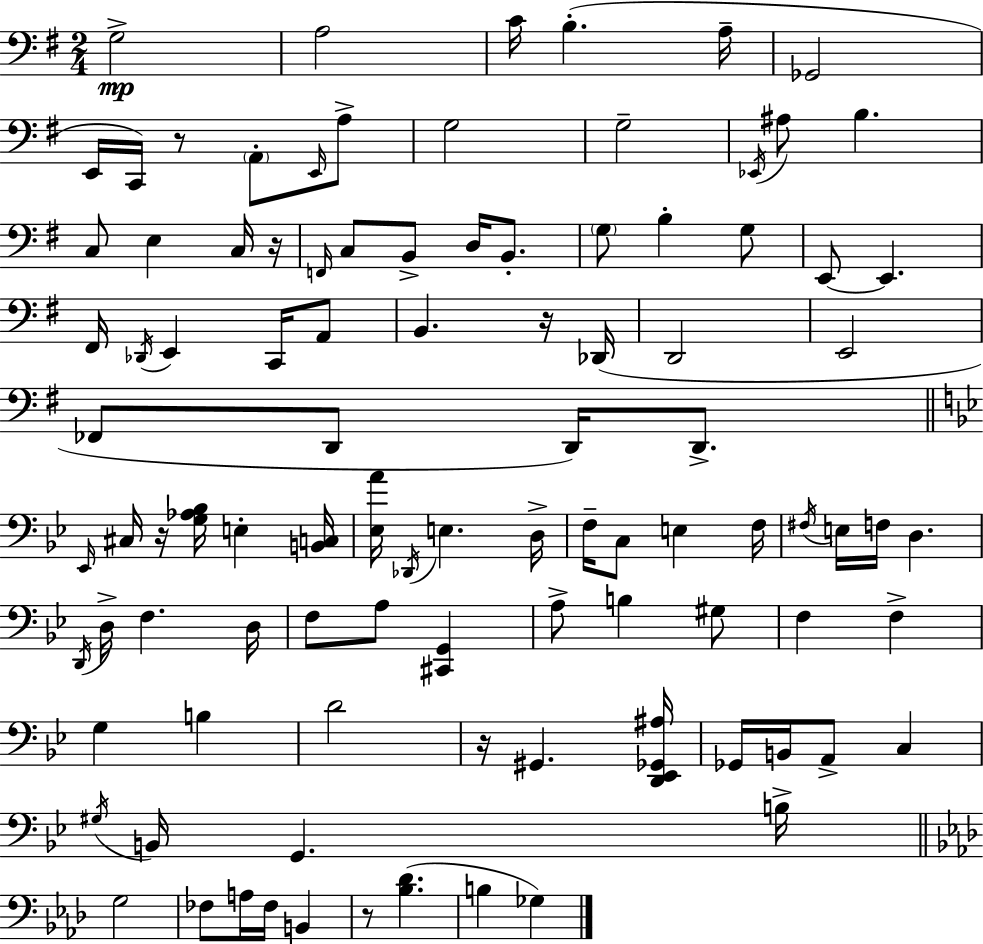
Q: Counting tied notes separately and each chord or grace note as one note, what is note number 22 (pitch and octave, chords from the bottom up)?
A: B2